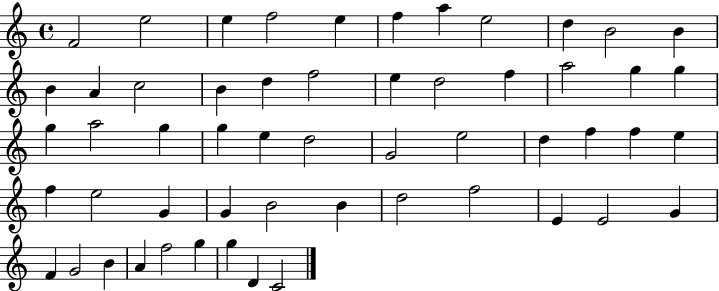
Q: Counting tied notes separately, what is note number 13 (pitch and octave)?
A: A4